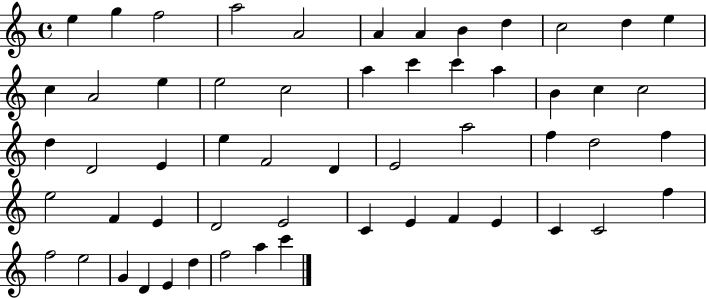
X:1
T:
M:C
L:1/8
K:C
e2 g2 f4 | a4 A4 | A2 A2 B2 d2 | c4 d2 e2 |
c2 A4 e2 | e4 c4 | a2 c'2 c'2 a2 | B2 c2 c4 |
d2 D4 E2 | e2 F4 D2 | E4 a4 | f2 d4 f2 |
e4 F2 E2 | D4 E4 | C2 E2 F2 E2 | C2 C4 f2 |
f4 e4 | G2 D2 E2 d2 | f4 a2 c'2 |]